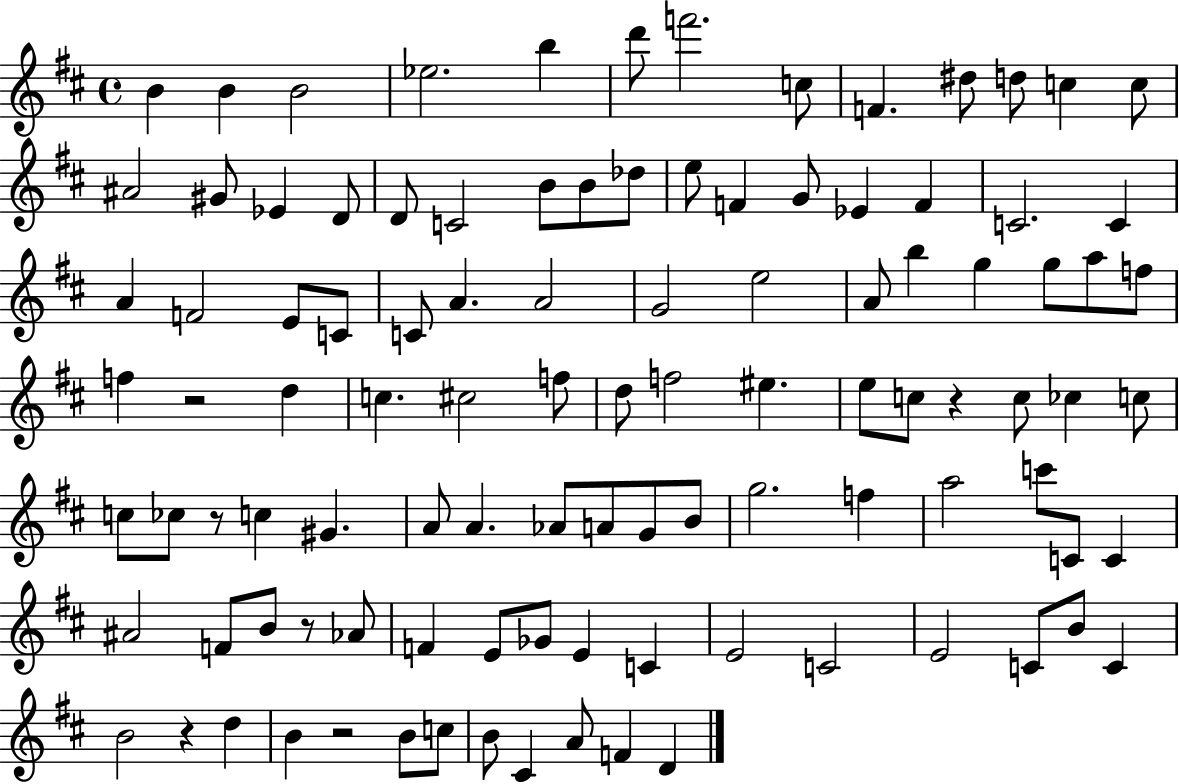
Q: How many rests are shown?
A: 6